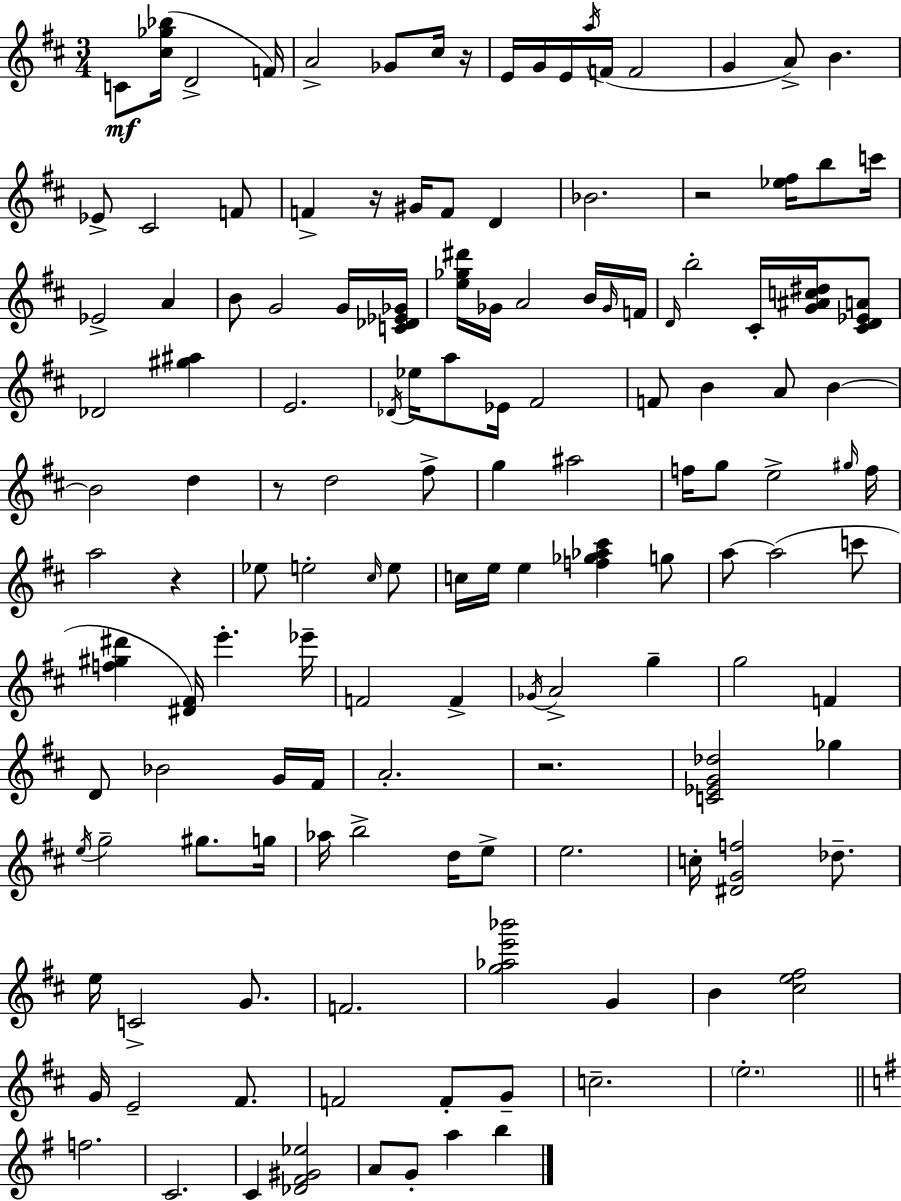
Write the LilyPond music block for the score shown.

{
  \clef treble
  \numericTimeSignature
  \time 3/4
  \key d \major
  c'8\mf <cis'' ges'' bes''>16( d'2-> f'16) | a'2-> ges'8 cis''16 r16 | e'16 g'16 e'16 \acciaccatura { a''16 } f'16( f'2 | g'4 a'8->) b'4. | \break ees'8-> cis'2 f'8 | f'4-> r16 gis'16 f'8 d'4 | bes'2. | r2 <ees'' fis''>16 b''8 c'''16 | \break ees'2-> a'4 | b'8 g'2 g'16 <c' des' ees' ges'>16 | <e'' ges'' dis'''>16 ges'16 a'2 b'16 \grace { ges'16 } f'16 | \grace { d'16 } b''2-. cis'16-. <g' ais' c'' dis''>16 <cis' d' ees' a'>8 | \break des'2 <gis'' ais''>4 | e'2. | \acciaccatura { des'16 } ees''16 a''8 ees'16 fis'2 | f'8 b'4 a'8 b'4~ | \break b'2 d''4 | r8 d''2 fis''8-> | g''4 ais''2 | f''16 g''8 e''2-> \grace { gis''16 } f''16 | \break a''2 r4 | ees''8 e''2-. \grace { cis''16 } e''8 | c''16 e''16 e''4 <f'' ges'' aes'' cis'''>4 g''8 | a''8~ a''2( c'''8 | \break <f'' gis'' dis'''>4 <dis' fis'>16) e'''4.-. ees'''16-- | f'2 f'4-> | \acciaccatura { ges'16 } a'2-> g''4-- | g''2 f'4 | \break d'8 bes'2 g'16 fis'16 | a'2.-. | r2. | <c' ees' g' des''>2 ges''4 | \break \acciaccatura { e''16 } g''2-- gis''8. g''16 | aes''16 b''2-> d''16 e''8-> | e''2. | c''16-. <dis' g' f''>2 des''8.-- | \break e''16 c'2-> g'8. | f'2. | <g'' aes'' e''' bes'''>2 g'4 | b'4 <cis'' e'' fis''>2 | \break g'16 e'2-- fis'8. | f'2 f'8-. g'8-- | c''2.-- | \parenthesize e''2.-. | \break \bar "||" \break \key g \major f''2. | c'2. | c'4 <des' fis' gis' ees''>2 | a'8 g'8-. a''4 b''4 | \break \bar "|."
}